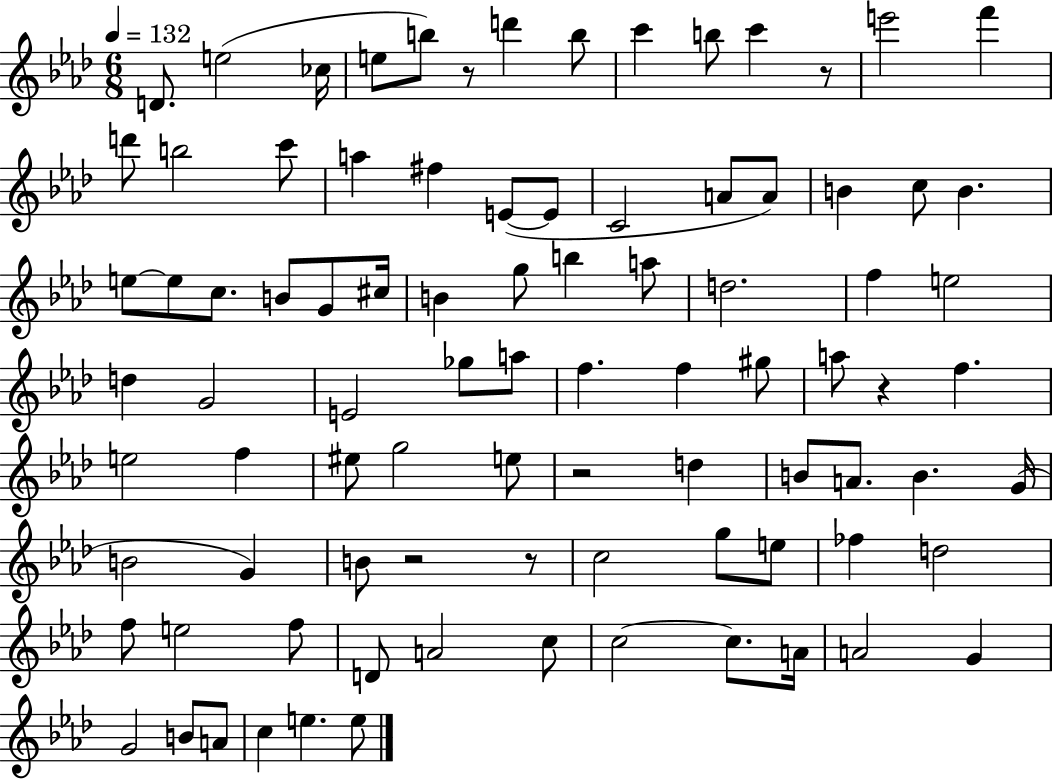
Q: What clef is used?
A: treble